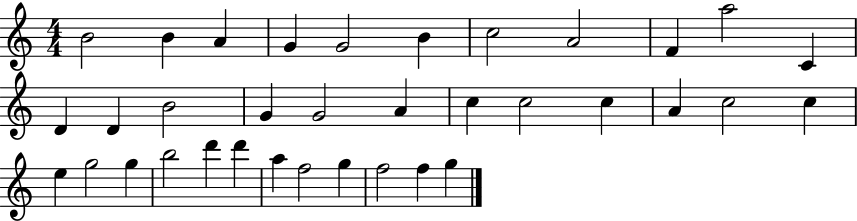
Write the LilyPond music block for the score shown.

{
  \clef treble
  \numericTimeSignature
  \time 4/4
  \key c \major
  b'2 b'4 a'4 | g'4 g'2 b'4 | c''2 a'2 | f'4 a''2 c'4 | \break d'4 d'4 b'2 | g'4 g'2 a'4 | c''4 c''2 c''4 | a'4 c''2 c''4 | \break e''4 g''2 g''4 | b''2 d'''4 d'''4 | a''4 f''2 g''4 | f''2 f''4 g''4 | \break \bar "|."
}